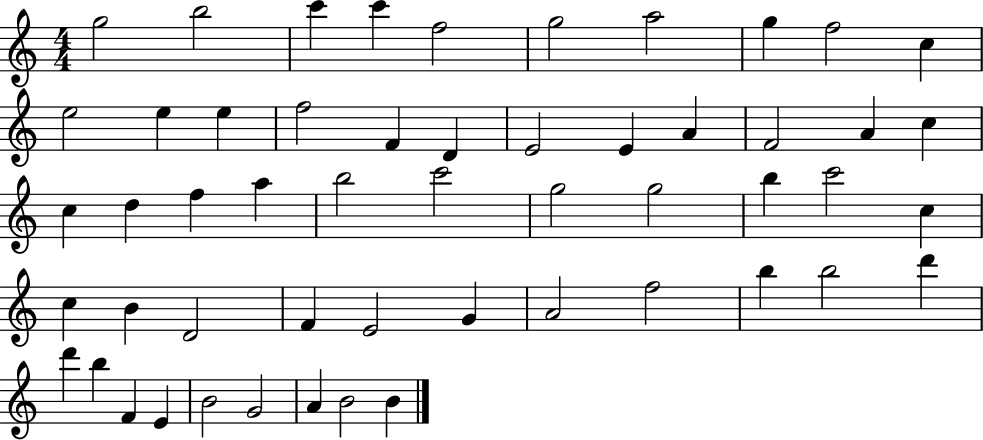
G5/h B5/h C6/q C6/q F5/h G5/h A5/h G5/q F5/h C5/q E5/h E5/q E5/q F5/h F4/q D4/q E4/h E4/q A4/q F4/h A4/q C5/q C5/q D5/q F5/q A5/q B5/h C6/h G5/h G5/h B5/q C6/h C5/q C5/q B4/q D4/h F4/q E4/h G4/q A4/h F5/h B5/q B5/h D6/q D6/q B5/q F4/q E4/q B4/h G4/h A4/q B4/h B4/q